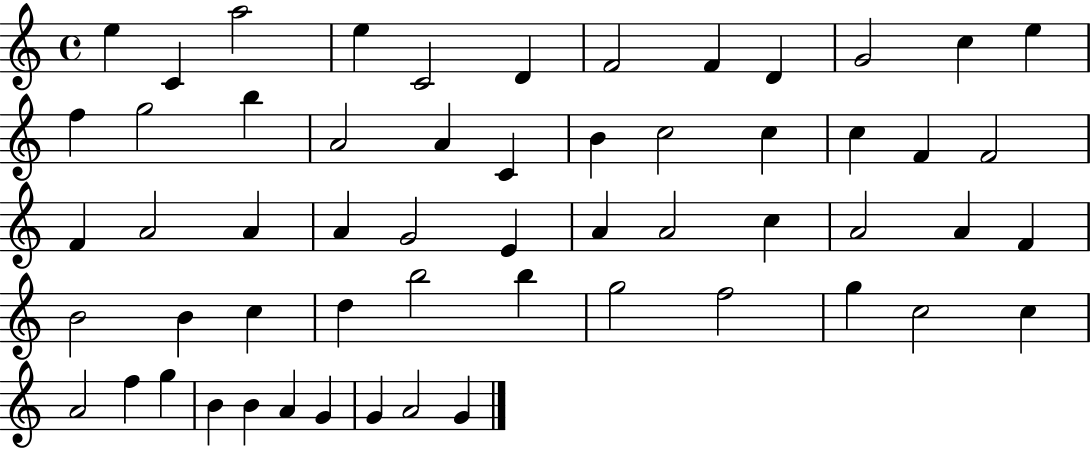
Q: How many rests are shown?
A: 0